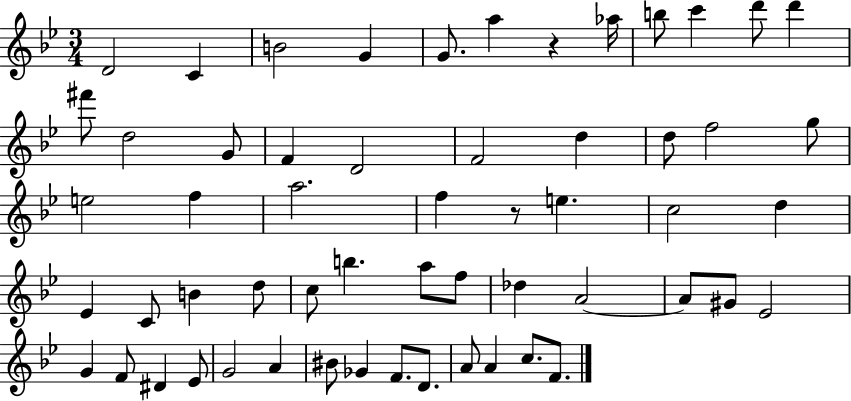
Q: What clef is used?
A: treble